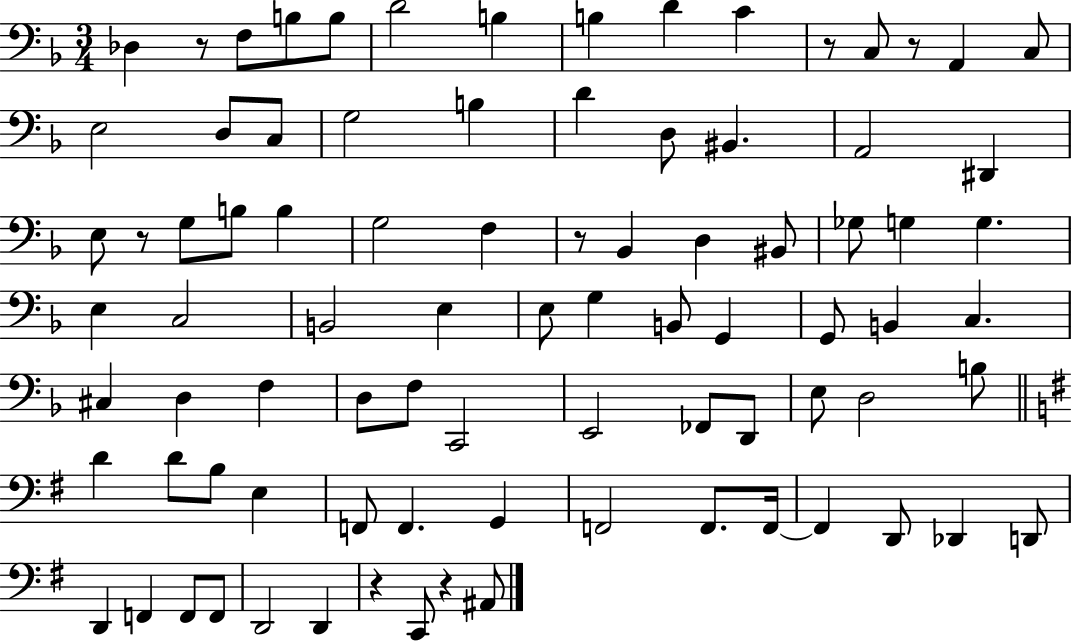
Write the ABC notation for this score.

X:1
T:
M:3/4
L:1/8
K:F clef=bass
_D,2 z F, =B, =B, | D4 =B,2 | =B,2 D2 C2 | z C, z A,,2 C, |
E,4 D, C, | G,4 =B,2 | D2 D, ^B,,3 | A,,4 ^D,,2 |
E, z G, =B, =B,2 | G,4 F,2 | z B,,2 D,2 ^B,, | _G, =G,2 =G,3 |
E,2 C,4 | =B,,4 E,2 | E, G,2 =B,, G,,2 | G,, =B,,2 C,3 |
^C,2 D,2 F,2 | D, F, C,,4 | E,,4 _F,, D,, | E, D,4 =B, ||
K:Em clef=bass
D2 D B, E,2 | =F,, =F,,3 G,,2 | =F,,4 =F,,3/2 =F,,/2- | =F,,2 D,, _D,,2 =D,, |
D,,2 =F,,2 =F,, =F,, | D,,4 D,,2 | z2 C,, z2 ^A,, |]